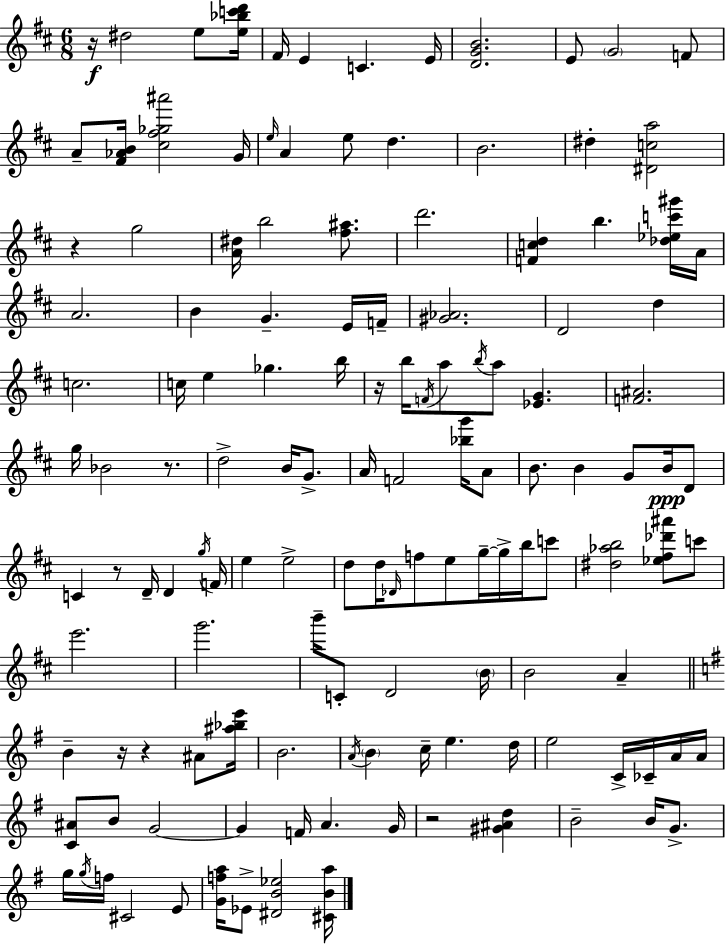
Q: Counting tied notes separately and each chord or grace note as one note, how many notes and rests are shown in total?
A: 134